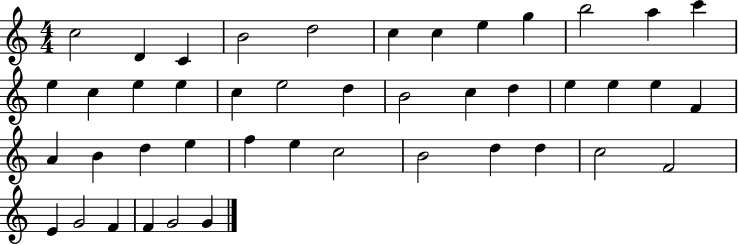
{
  \clef treble
  \numericTimeSignature
  \time 4/4
  \key c \major
  c''2 d'4 c'4 | b'2 d''2 | c''4 c''4 e''4 g''4 | b''2 a''4 c'''4 | \break e''4 c''4 e''4 e''4 | c''4 e''2 d''4 | b'2 c''4 d''4 | e''4 e''4 e''4 f'4 | \break a'4 b'4 d''4 e''4 | f''4 e''4 c''2 | b'2 d''4 d''4 | c''2 f'2 | \break e'4 g'2 f'4 | f'4 g'2 g'4 | \bar "|."
}